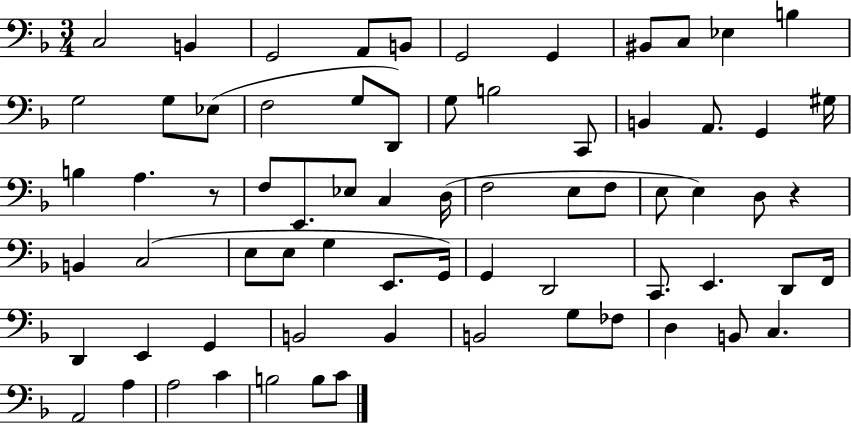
{
  \clef bass
  \numericTimeSignature
  \time 3/4
  \key f \major
  c2 b,4 | g,2 a,8 b,8 | g,2 g,4 | bis,8 c8 ees4 b4 | \break g2 g8 ees8( | f2 g8 d,8) | g8 b2 c,8 | b,4 a,8. g,4 gis16 | \break b4 a4. r8 | f8 e,8. ees8 c4 d16( | f2 e8 f8 | e8 e4) d8 r4 | \break b,4 c2( | e8 e8 g4 e,8. g,16) | g,4 d,2 | c,8. e,4. d,8 f,16 | \break d,4 e,4 g,4 | b,2 b,4 | b,2 g8 fes8 | d4 b,8 c4. | \break a,2 a4 | a2 c'4 | b2 b8 c'8 | \bar "|."
}